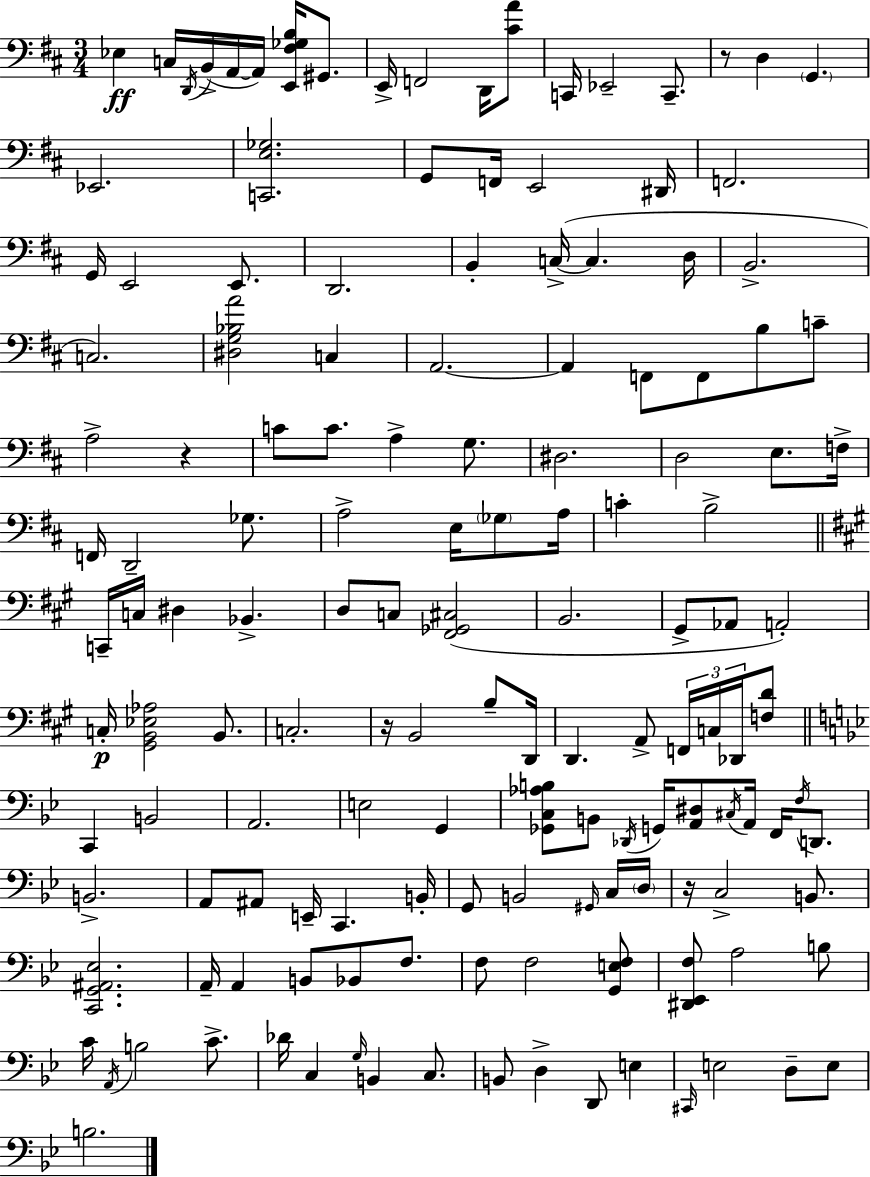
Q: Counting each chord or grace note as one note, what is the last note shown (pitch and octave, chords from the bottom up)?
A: B3